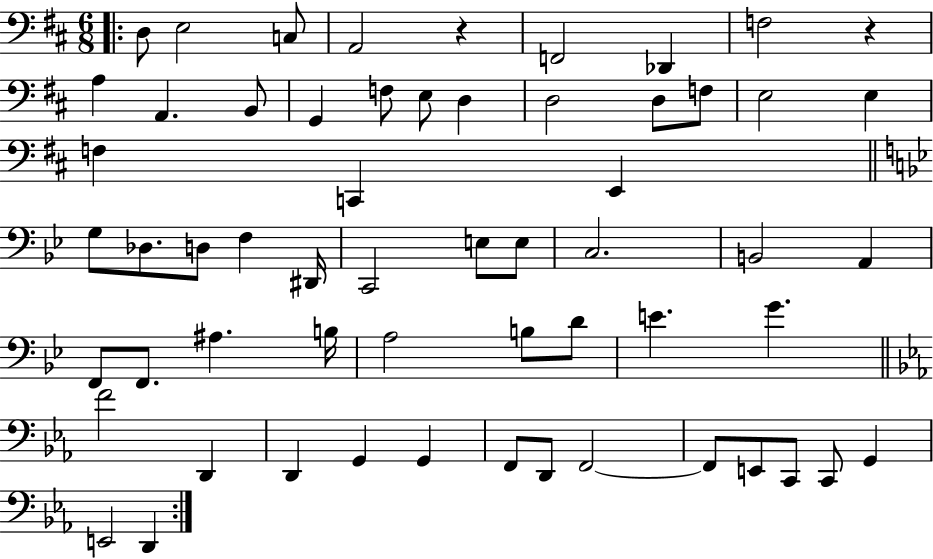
{
  \clef bass
  \numericTimeSignature
  \time 6/8
  \key d \major
  \repeat volta 2 { \bar ".|:" d8 e2 c8 | a,2 r4 | f,2 des,4 | f2 r4 | \break a4 a,4. b,8 | g,4 f8 e8 d4 | d2 d8 f8 | e2 e4 | \break f4 c,4 e,4 | \bar "||" \break \key bes \major g8 des8. d8 f4 dis,16 | c,2 e8 e8 | c2. | b,2 a,4 | \break f,8 f,8. ais4. b16 | a2 b8 d'8 | e'4. g'4. | \bar "||" \break \key c \minor f'2 d,4 | d,4 g,4 g,4 | f,8 d,8 f,2~ | f,8 e,8 c,8 c,8 g,4 | \break e,2 d,4 | }
}